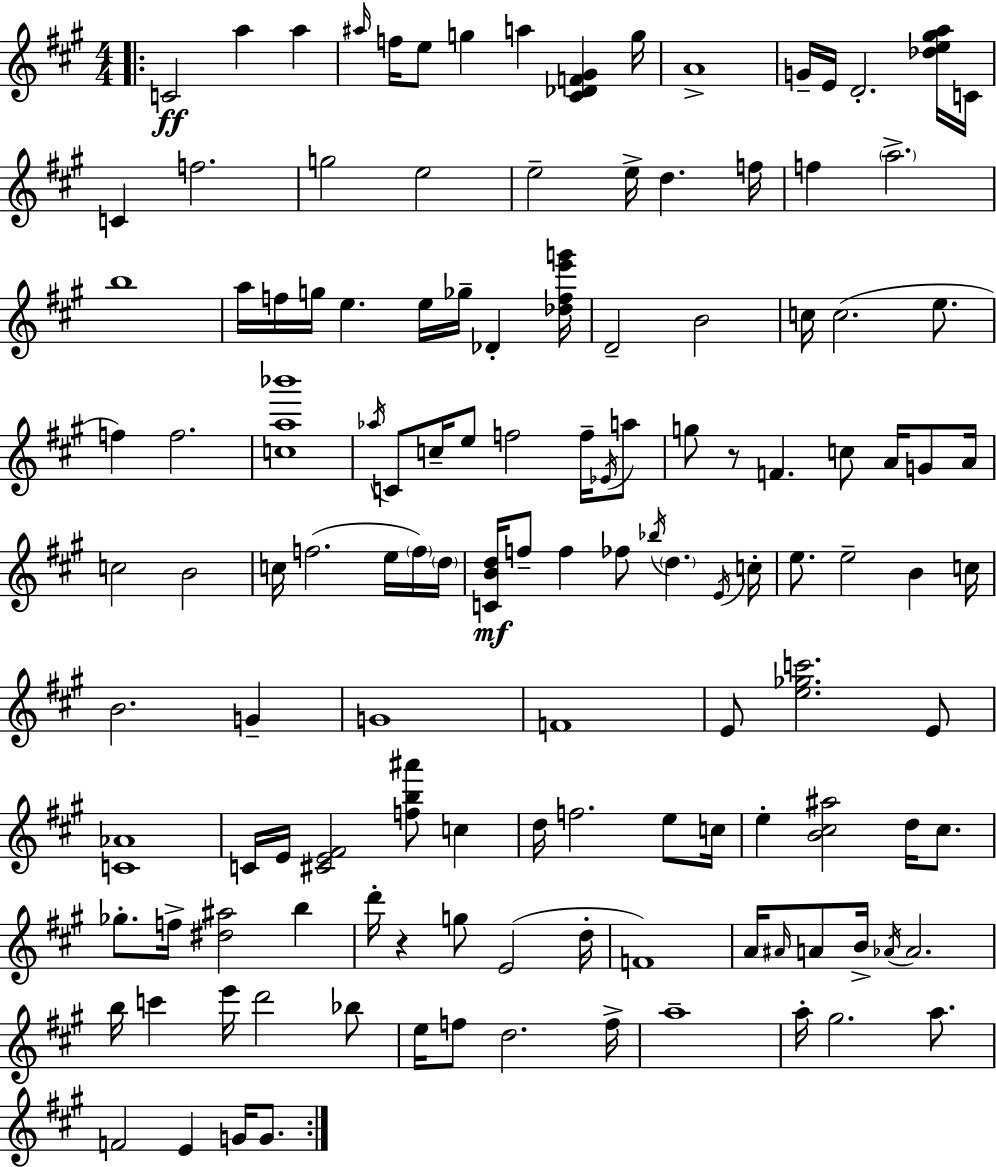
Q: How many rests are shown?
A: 2